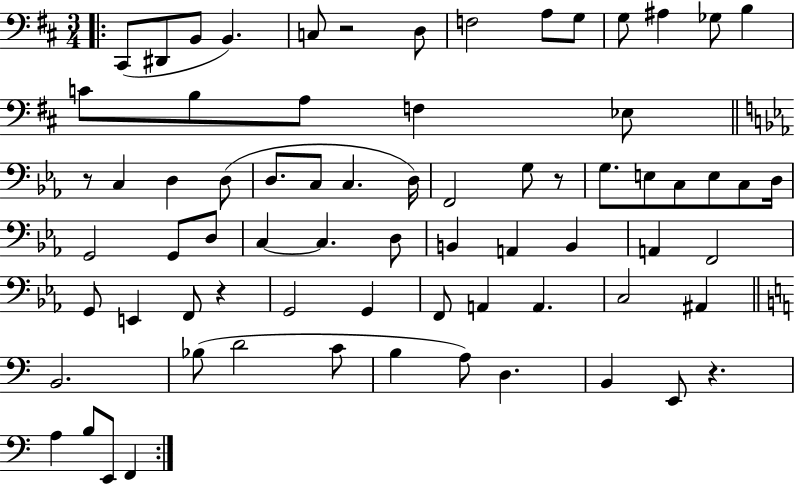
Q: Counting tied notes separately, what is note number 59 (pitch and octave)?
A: B3